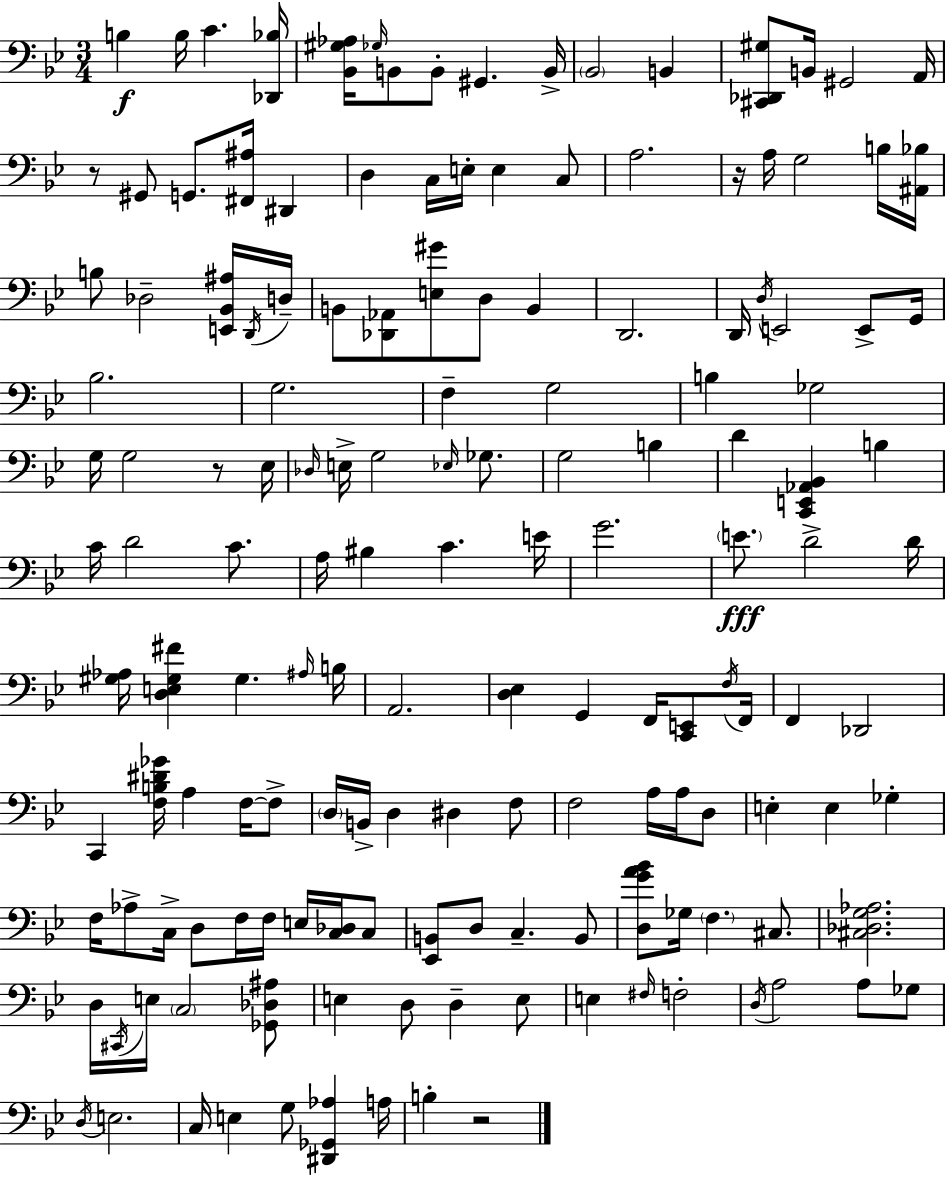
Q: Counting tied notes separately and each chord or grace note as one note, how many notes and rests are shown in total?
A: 153